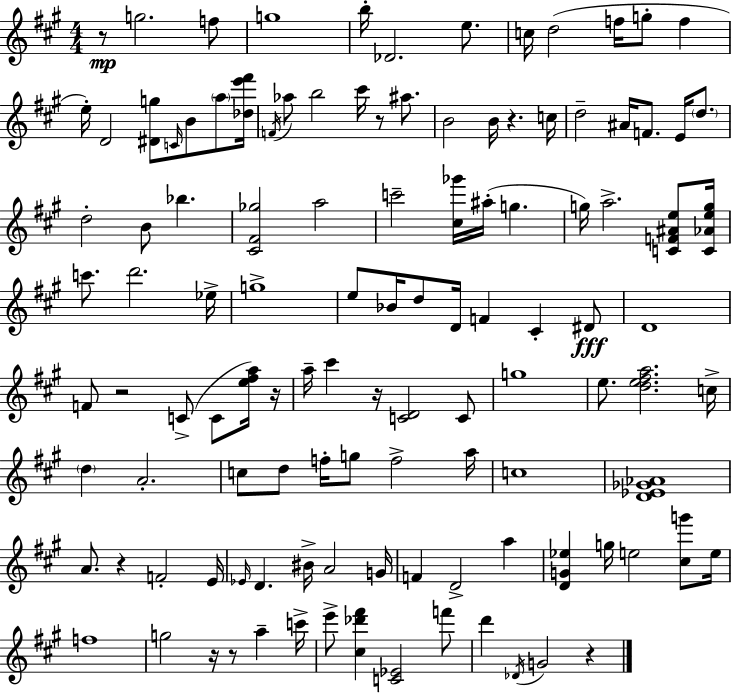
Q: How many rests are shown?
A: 10